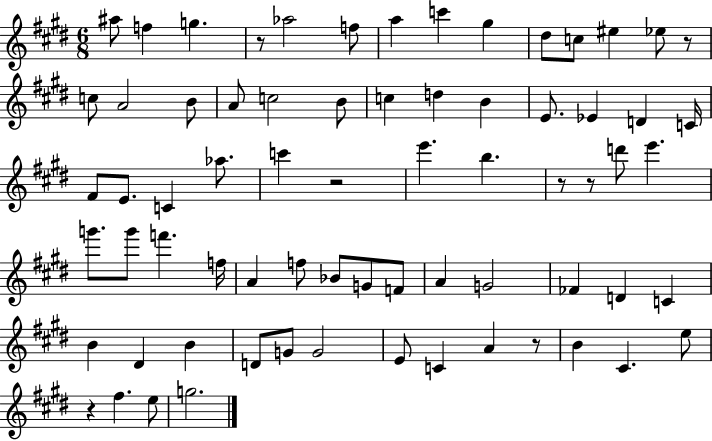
X:1
T:
M:6/8
L:1/8
K:E
^a =f2 =g3 | z _a4 =f | a2 =c'2 g2 | d =c ^e2 _e z |
=c A4 B | A =c4 B | =c2 =d2 B2 | E3/2 _E2 =D2 =C/2 |
F E3/2 =C2 _a3/2 | =c'2 z4 | e'3 b3 | z z =d' e'3 |
=g'3/2 =g' =f'3 =f/2 | A2 =f _B =G =F | A2 =G4 | _F2 =D2 =C2 |
B2 D2 B2 | =D =G =G4 | E =C2 A2 z | B2 C3 e |
z2 f3 e | =g6 |]